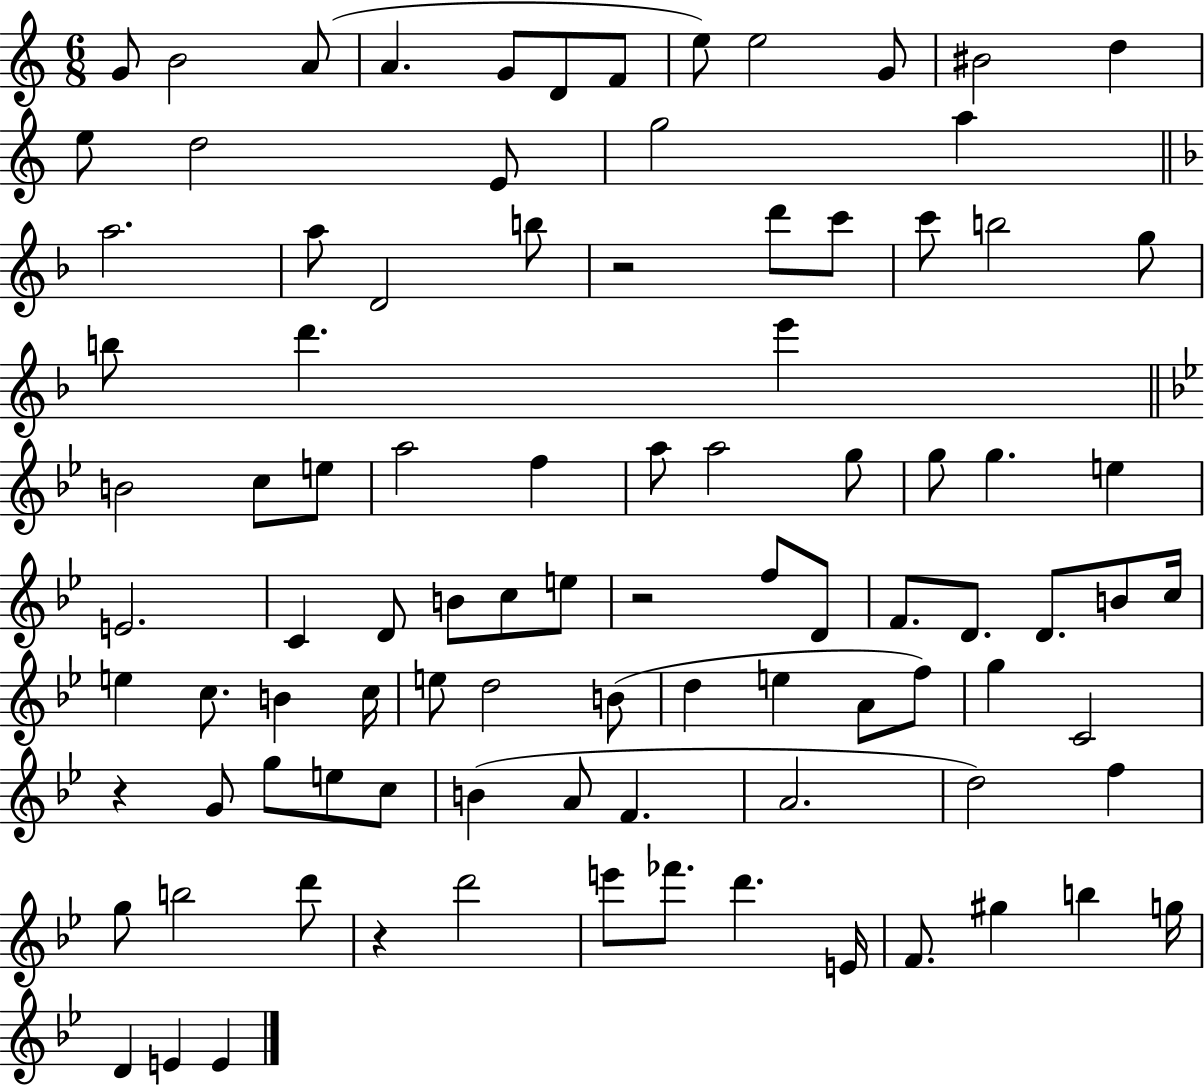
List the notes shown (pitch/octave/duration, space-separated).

G4/e B4/h A4/e A4/q. G4/e D4/e F4/e E5/e E5/h G4/e B#4/h D5/q E5/e D5/h E4/e G5/h A5/q A5/h. A5/e D4/h B5/e R/h D6/e C6/e C6/e B5/h G5/e B5/e D6/q. E6/q B4/h C5/e E5/e A5/h F5/q A5/e A5/h G5/e G5/e G5/q. E5/q E4/h. C4/q D4/e B4/e C5/e E5/e R/h F5/e D4/e F4/e. D4/e. D4/e. B4/e C5/s E5/q C5/e. B4/q C5/s E5/e D5/h B4/e D5/q E5/q A4/e F5/e G5/q C4/h R/q G4/e G5/e E5/e C5/e B4/q A4/e F4/q. A4/h. D5/h F5/q G5/e B5/h D6/e R/q D6/h E6/e Fb6/e. D6/q. E4/s F4/e. G#5/q B5/q G5/s D4/q E4/q E4/q